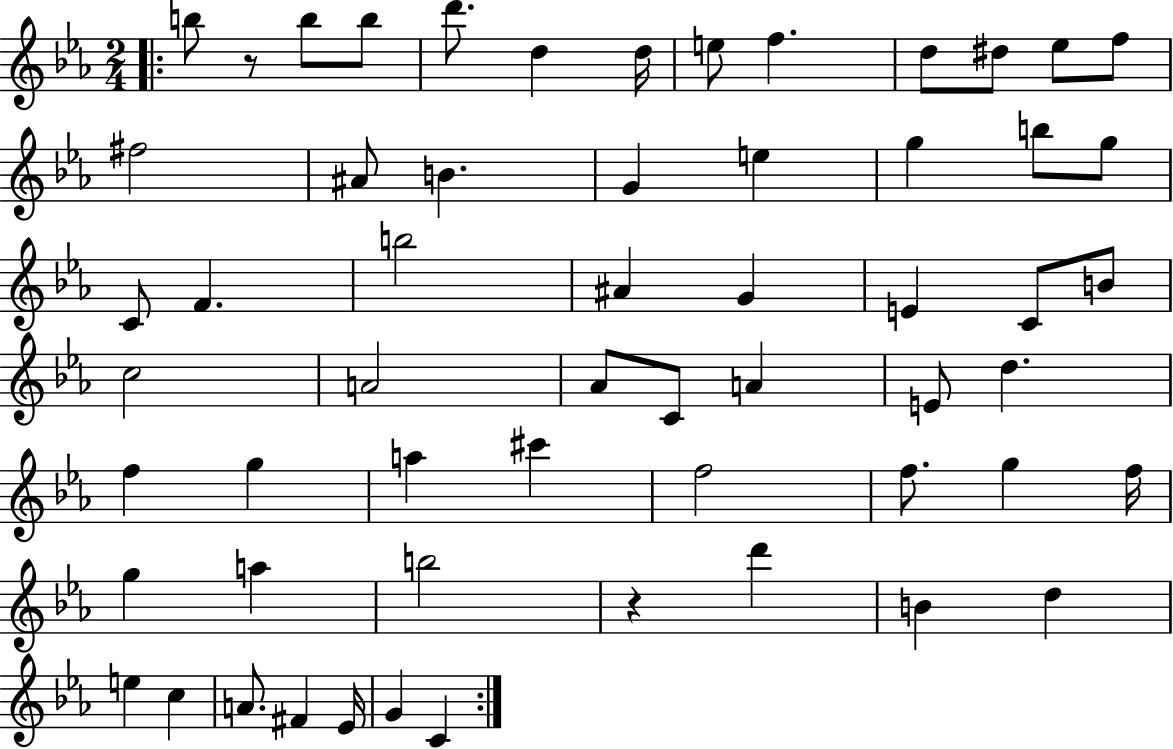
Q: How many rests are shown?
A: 2